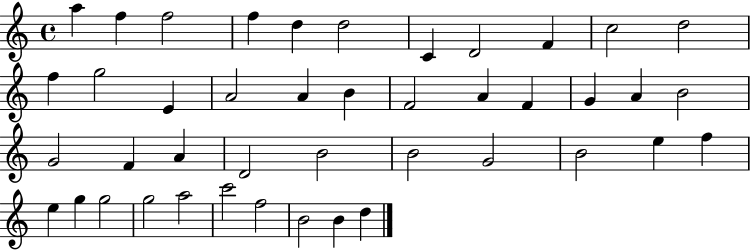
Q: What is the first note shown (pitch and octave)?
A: A5